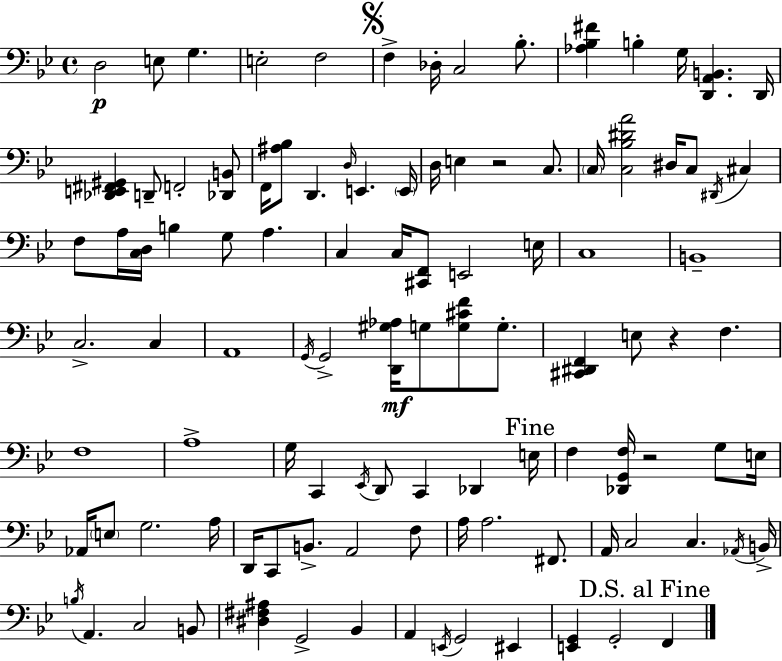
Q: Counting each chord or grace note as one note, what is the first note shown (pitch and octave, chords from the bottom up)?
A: D3